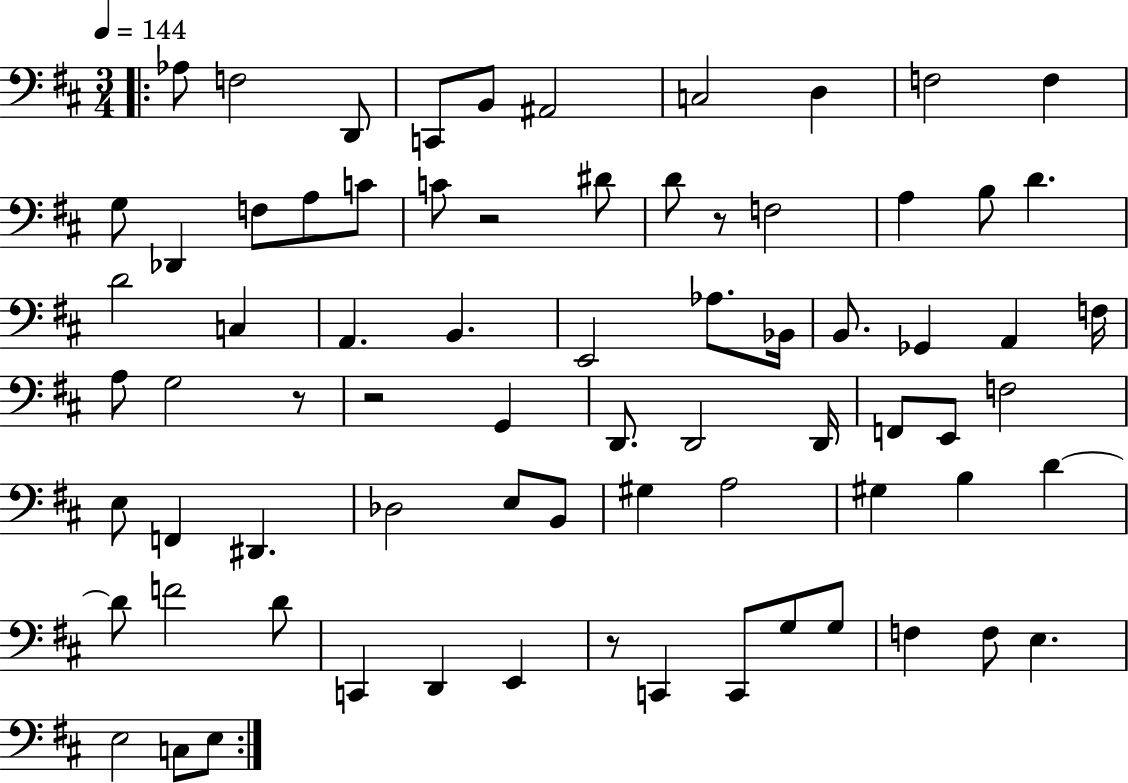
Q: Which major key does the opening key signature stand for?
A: D major